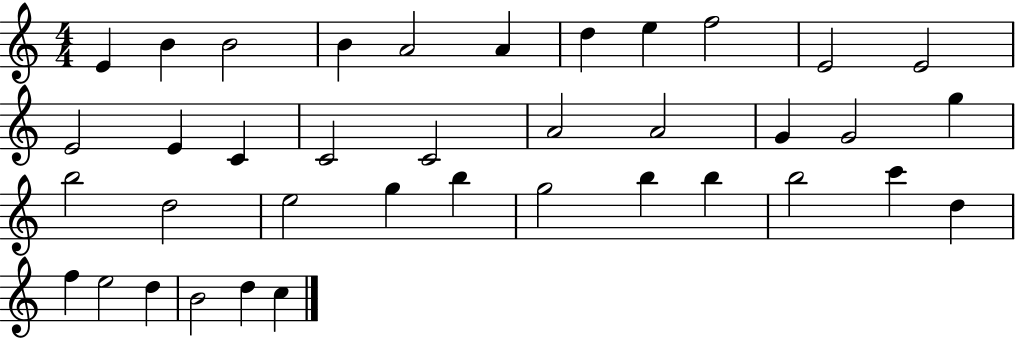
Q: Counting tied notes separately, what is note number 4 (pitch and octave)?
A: B4